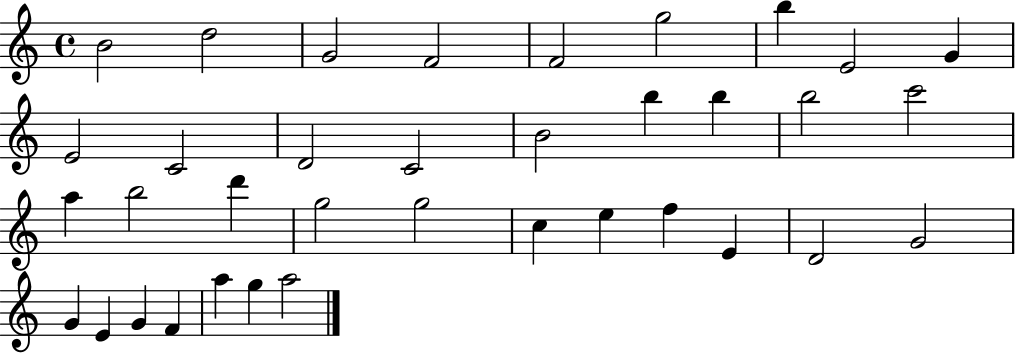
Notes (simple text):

B4/h D5/h G4/h F4/h F4/h G5/h B5/q E4/h G4/q E4/h C4/h D4/h C4/h B4/h B5/q B5/q B5/h C6/h A5/q B5/h D6/q G5/h G5/h C5/q E5/q F5/q E4/q D4/h G4/h G4/q E4/q G4/q F4/q A5/q G5/q A5/h